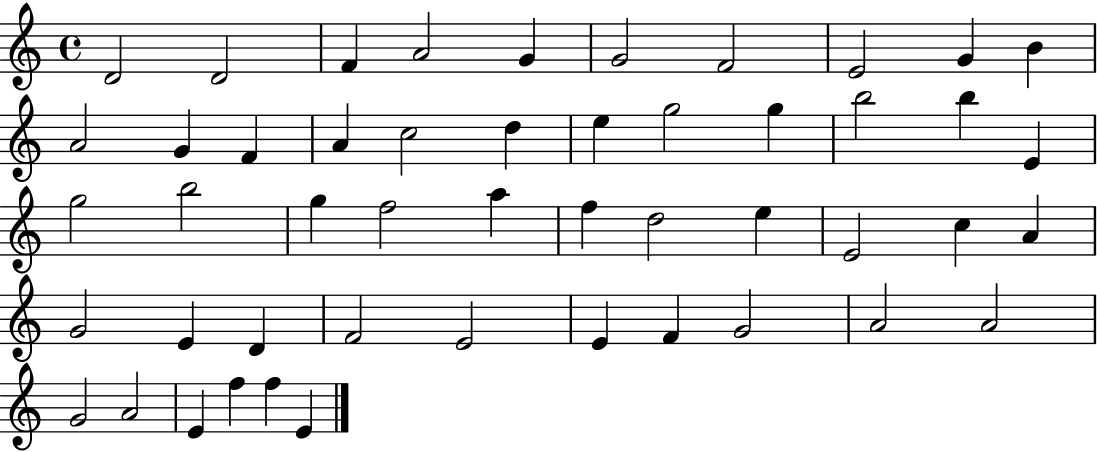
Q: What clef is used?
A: treble